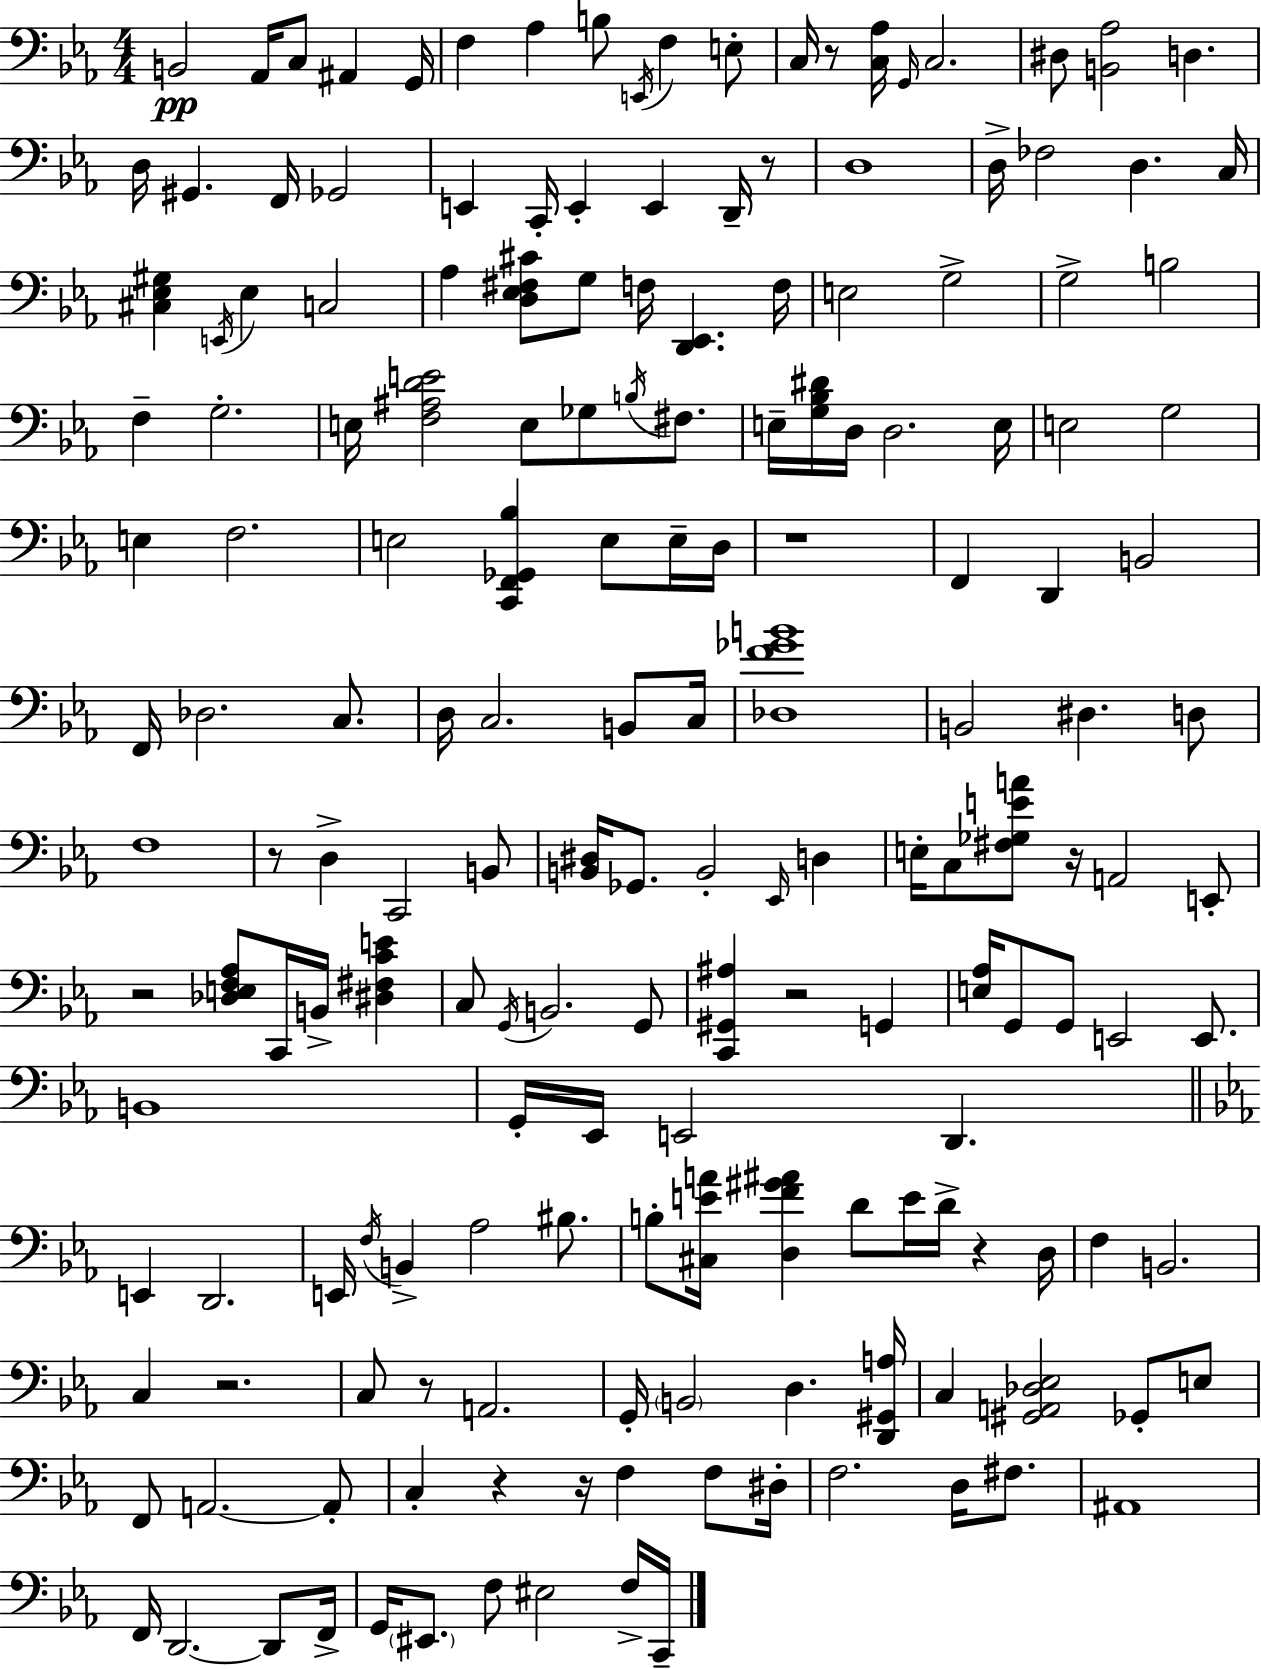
{
  \clef bass
  \numericTimeSignature
  \time 4/4
  \key ees \major
  b,2\pp aes,16 c8 ais,4 g,16 | f4 aes4 b8 \acciaccatura { e,16 } f4 e8-. | c16 r8 <c aes>16 \grace { g,16 } c2. | dis8 <b, aes>2 d4. | \break d16 gis,4. f,16 ges,2 | e,4 c,16-. e,4-. e,4 d,16-- r8 | d1 | d16-> fes2 d4. c16 | \break <cis ees gis>4 \acciaccatura { e,16 } ees4 c2 | aes4 <d ees fis cis'>8 g8 f16 <d, ees,>4. f16 | e2 g2-> | g2-> b2 | \break f4-- g2.-. | e16 <f ais d' e'>2 e8 ges8 \acciaccatura { b16 } fis8. | e16-- <g bes dis'>16 d16 d2. e16 | e2 g2 | \break e4 f2. | e2 <c, f, ges, bes>4 e8 e16-- d16 | r1 | f,4 d,4 b,2 | \break f,16 des2. c8. | d16 c2. b,8 c16 | <des f' ges' b'>1 | b,2 dis4. d8 | \break f1 | r8 d4-> c,2 b,8 | <b, dis>16 ges,8. b,2-. \grace { ees,16 } d4 | e16-. c8 <fis ges e' a'>8 r16 a,2 e,8-. | \break r2 <des e f aes>8 c,16 b,16-> <dis fis c' e'>4 | c8 \acciaccatura { g,16 } b,2. g,8 | <c, gis, ais>4 r2 g,4 | <e aes>16 g,8 g,8 e,2 e,8. | \break b,1 | g,16-. ees,16 e,2 d,4. | \bar "||" \break \key c \minor e,4 d,2. | e,16 \acciaccatura { f16 } b,4-> aes2 bis8. | b8-. <cis e' a'>16 <d f' gis' ais'>4 d'8 e'16 d'16-> r4 d16 | f4 b,2. | \break c4 r2. | c8 r8 a,2. | g,16-. \parenthesize b,2 d4. <d, gis, a>16 | c4 <gis, a, des ees>2 ges,8-. e8 | \break f,8 a,2.~ a,8-. | c4-. r4 r16 f4 f8 dis16-. | f2. d16 fis8. | ais,1 | \break f,16 d,2.~ d,8 f,16-> | g,16 \parenthesize eis,8. f8 eis2 f16-> c,16-- | \bar "|."
}